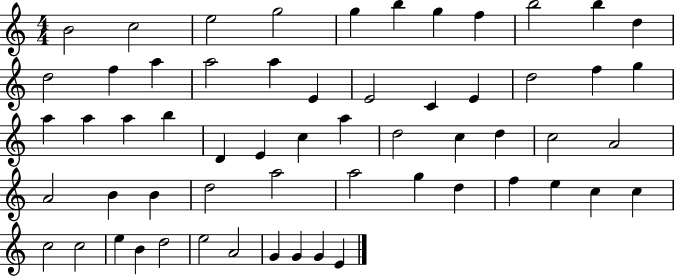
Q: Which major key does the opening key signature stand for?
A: C major